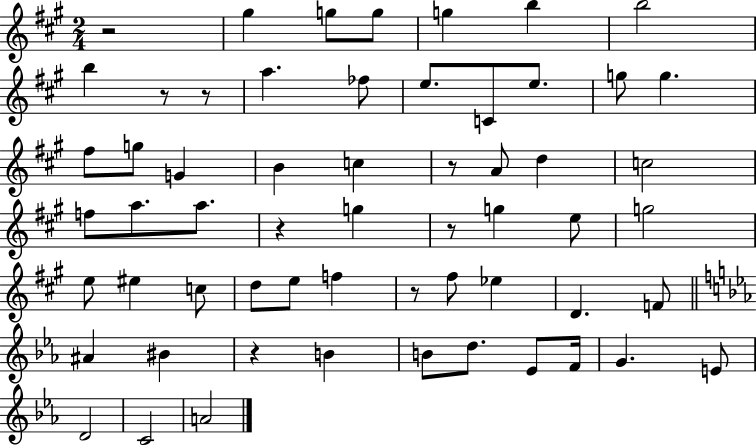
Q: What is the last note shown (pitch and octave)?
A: A4